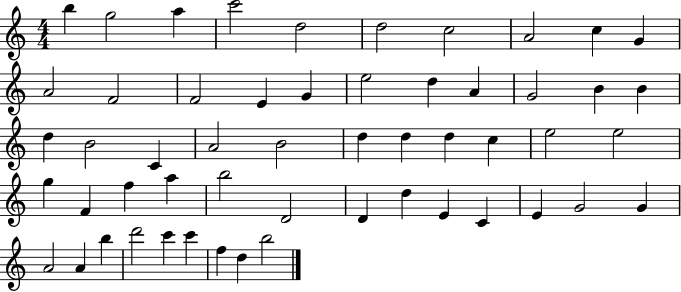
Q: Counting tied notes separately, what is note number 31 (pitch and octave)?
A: E5